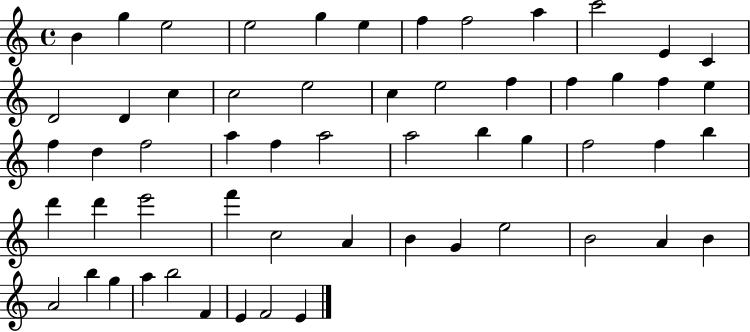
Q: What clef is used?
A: treble